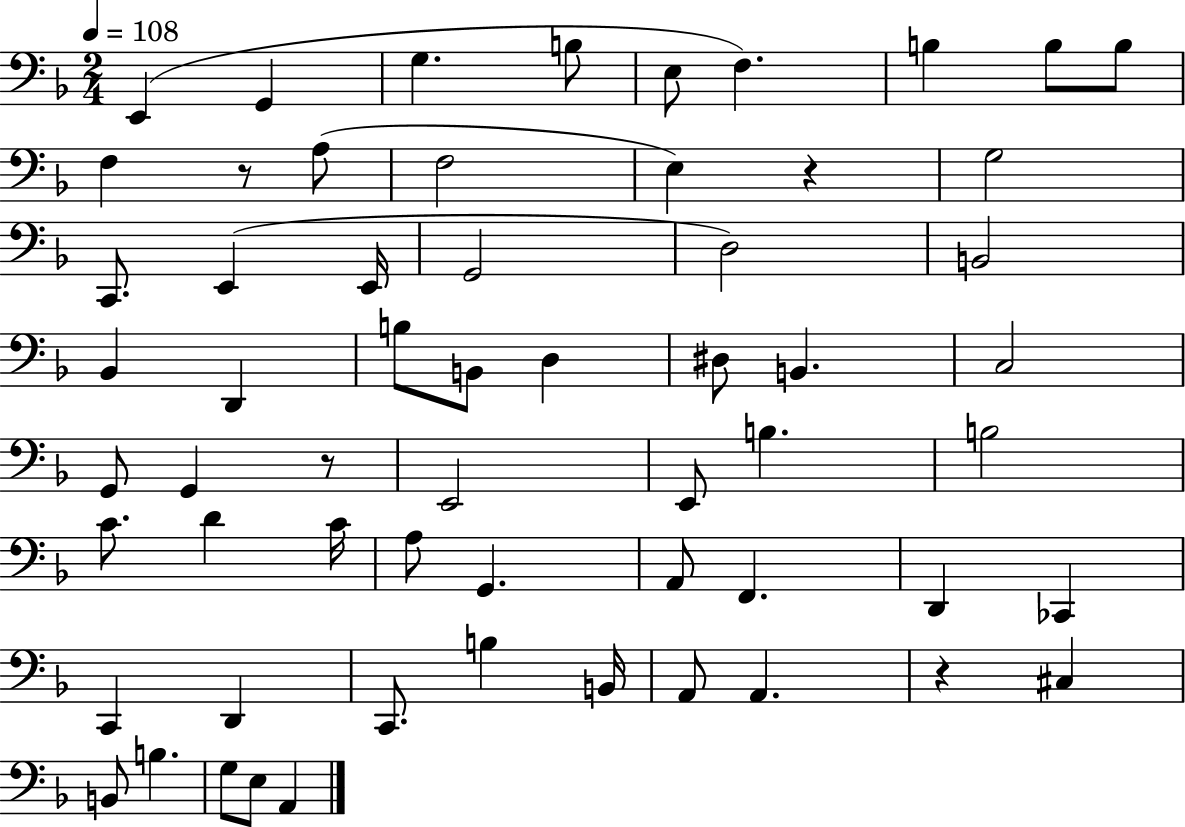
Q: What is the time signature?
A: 2/4